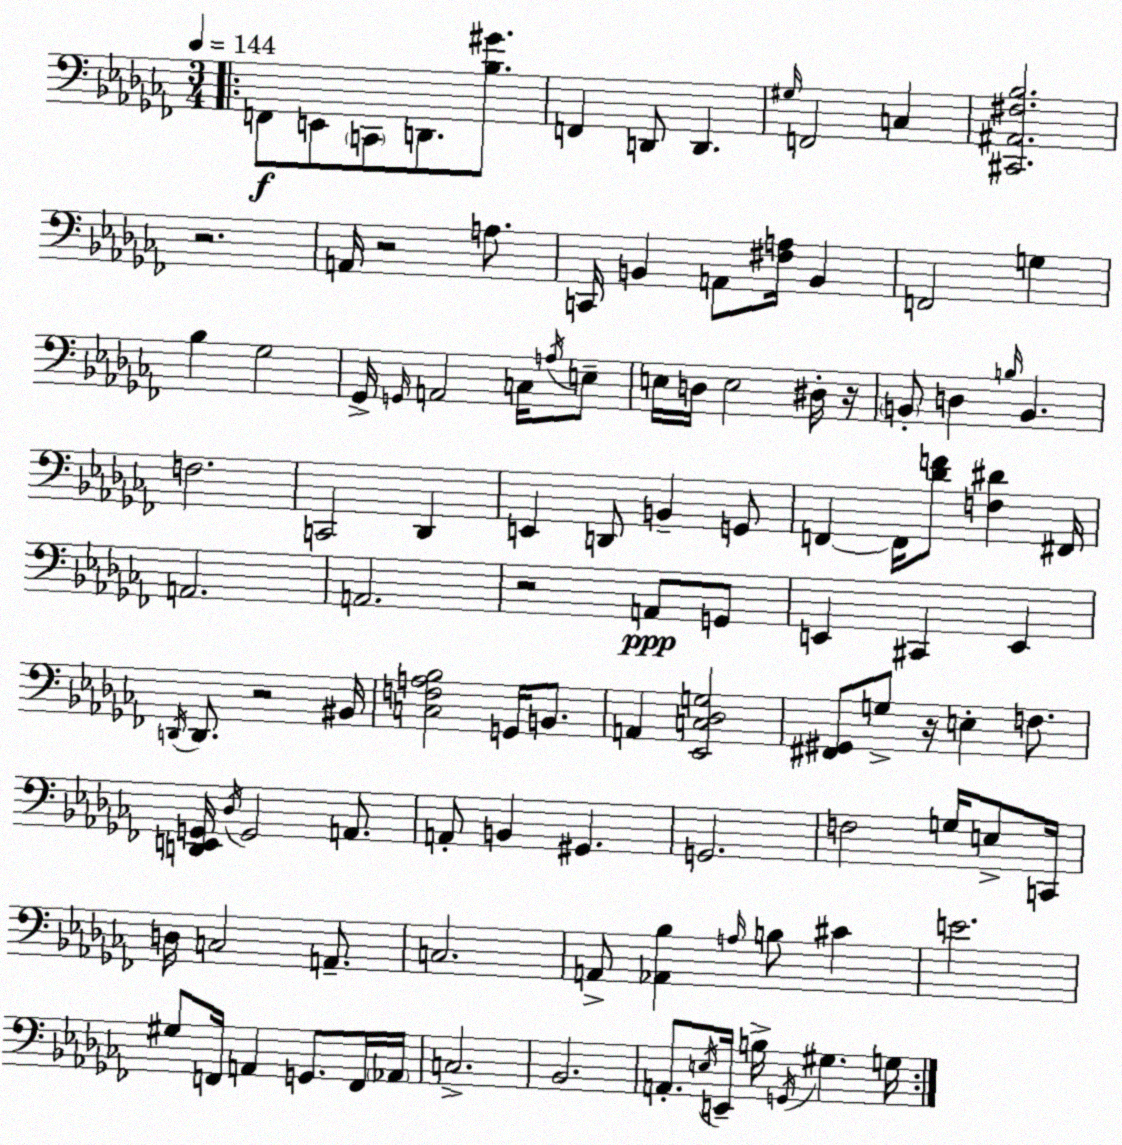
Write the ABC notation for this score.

X:1
T:
M:3/4
L:1/8
Q:1/4=144
K:Abm clef=bass
|: !f!=F,, =E,, =C,, =D,,3/2 [B,^G]3/2 | =F,,2 =D,, =D,,3 | {^G,/2} =F,,4 =C,2 | [^C,,^A,,^F,B,]6 |
z6 | =A,,/2 z4 =A,3/2 | =C,,/2 =B,,2 =A,, [^F,=A,]/2 =B,,2 | =F,,4 =G,2 |
B,2 G,4 | !accent!G,,/2 {=G,,/2} =A,,4 =C,/2 {/=A,/2} !tenuto!=E, | =E,/2 =D,/2 =E,4 .^D,/2 z/2 | .=B,, =D,2 {=B,/2} =B,,3 |
=F,6 | =C,,4 D,,2 | =E,,2 =D,, !tenuto!=B,,2 =G,, | =F,,2- =F,,/2 [D=F] [=F,^D]2 ^F,,/2 |
=A,,6 | =A,,6 | z4 !ppp!=A,, =G,, | =E,,2 ^C,,2 =E,,2 |
{/=D,,/2} =D,,3/2 z4 ^B,,/2 | [=C,=F,=A,B,]4 =G,,/2 =B,,3/2 | =A,,2 [E,,=C,D,=G,]4 | [^F,,^G,,] !accent!=G, z/2 .=E,2 =F,3/2 |
[=D,,=E,,=G,,]/2 {/_D,/2} =G,,4 =A,,3/2 | .=A,, =B,,2 ^G,,3 | =G,,6 | =F,4 =G,/2 !accent!=E, =C,,/2 |
=D,/2 =C,4 !tenuto!=A,,3/2 | =C,6 | !accent!=A,, [_A,,B,]2 {=A,/2} =B, ^C2 | =E6 |
^G, =F,,/2 =A,,2 =G,,3/2 =F,,/2 _A,,/2 | !accent!=C,6 | B,,6 | .=A,,3/2 {/=E,/2} !tenuto!=E,,/2 !accent!=B,/2 {/=G,,/2} ^G,3 =G,/2 :|